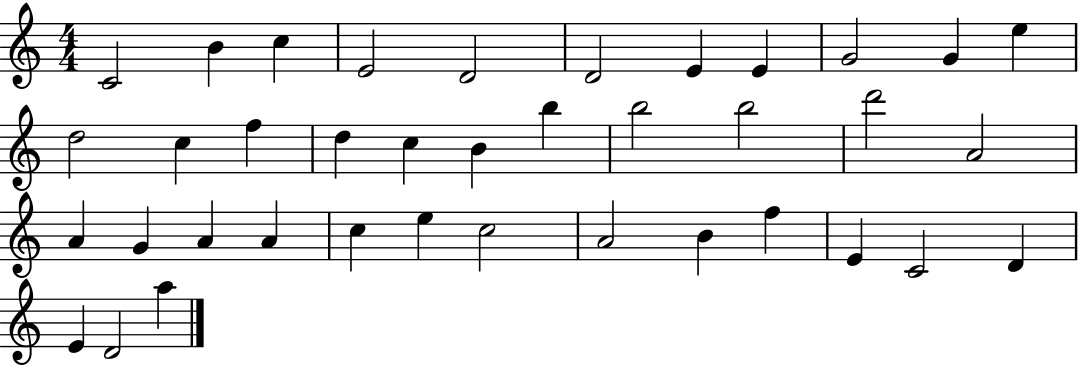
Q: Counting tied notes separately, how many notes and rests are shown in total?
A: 38